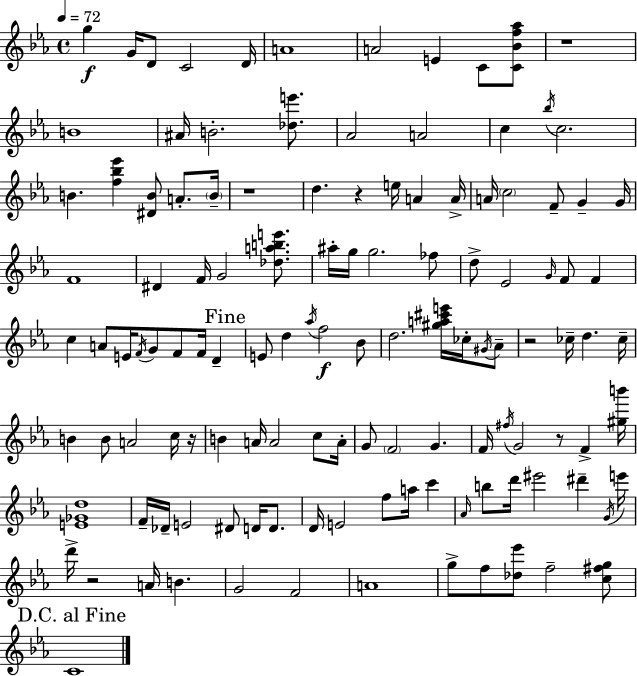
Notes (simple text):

G5/q G4/s D4/e C4/h D4/s A4/w A4/h E4/q C4/e [C4,Bb4,F5,Ab5]/e R/w B4/w A#4/s B4/h. [Db5,E6]/e. Ab4/h A4/h C5/q {Bb5/s} C5/h. B4/q. [F5,Bb5,Eb6]/q [D#4,B4]/e A4/e. B4/s R/w D5/q. R/q E5/s A4/q A4/s A4/s C5/h F4/e G4/q G4/s F4/w D#4/q F4/s G4/h [Db5,A5,B5,E6]/e. A#5/s G5/s G5/h. Fb5/e D5/e Eb4/h {G4/s} F4/e F4/q C5/q A4/e E4/s {F4/s} G4/e F4/e F4/s D4/q E4/e D5/q {Ab5/s} F5/h Bb4/e D5/h. [G#5,A5,C#6,E6]/s Cb5/s {G#4/s} Ab4/e R/h Cb5/s D5/q. Cb5/s B4/q B4/e A4/h C5/s R/s B4/q A4/s A4/h C5/e A4/s G4/e F4/h G4/q. F4/s {F#5/s} G4/h R/e F4/q [G#5,B6]/s [E4,Gb4,D5]/w F4/s Db4/s E4/h D#4/e D4/s D4/e. D4/s E4/h F5/e A5/s C6/q {Ab4/s} B5/e D6/s E#6/h D#6/q {G4/s} E6/s D6/s R/h A4/s B4/q. G4/h F4/h A4/w G5/e F5/e [Db5,Eb6]/e F5/h [C5,F#5,G5]/e C4/w